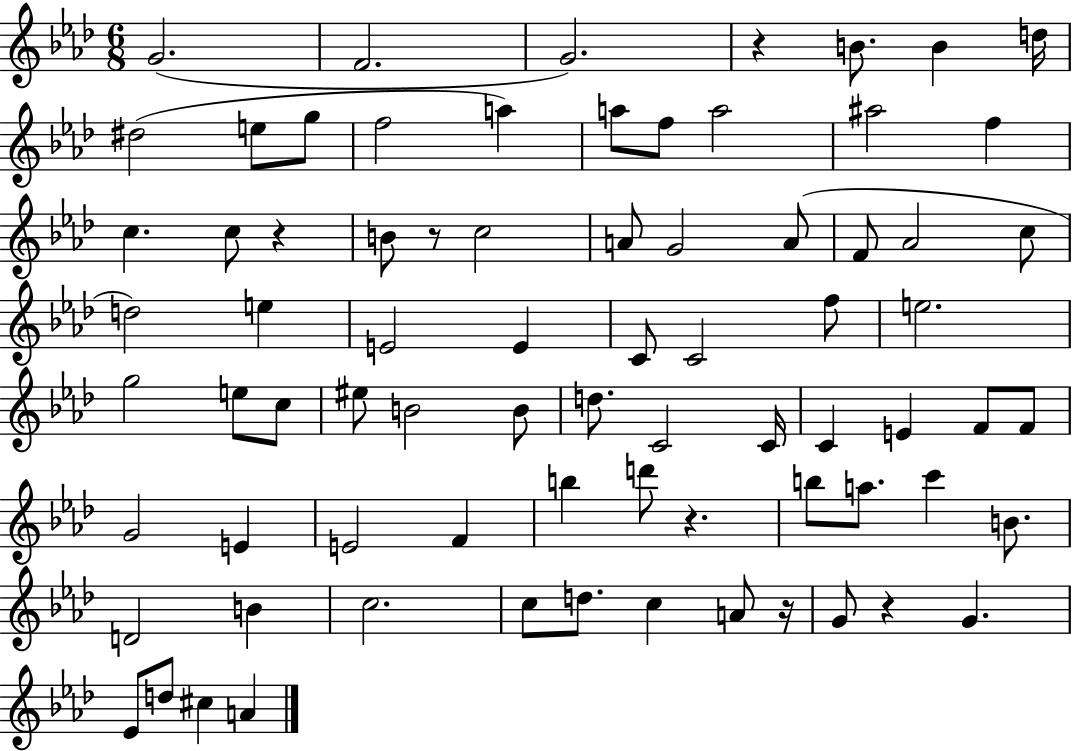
X:1
T:
M:6/8
L:1/8
K:Ab
(G6 | F6 | G6) | z2 =B3/2 =B2 =d/2 |
(^d4 =e g | f4 =a2) | =a f =a4 | ^a4 f2 |
c3 c z2 | =B z c4 | =A G4 (=A | F A4 c |
=d4) =e2 | =E4 =E2 | C C4 f | =e6 |
g4 =e c | ^e =B4 =B | =d3/2 C4 C/2 | C2 =E2 F F |
G4 =E2 | =E4 F2 | =b2 =d' z3 | =b =a3/2 c'2 =B3/2 |
=D4 =B2 | c6 | c =d3/2 c2 =A z/2 | G z2 G3 |
E =d ^c2 =A2 |]